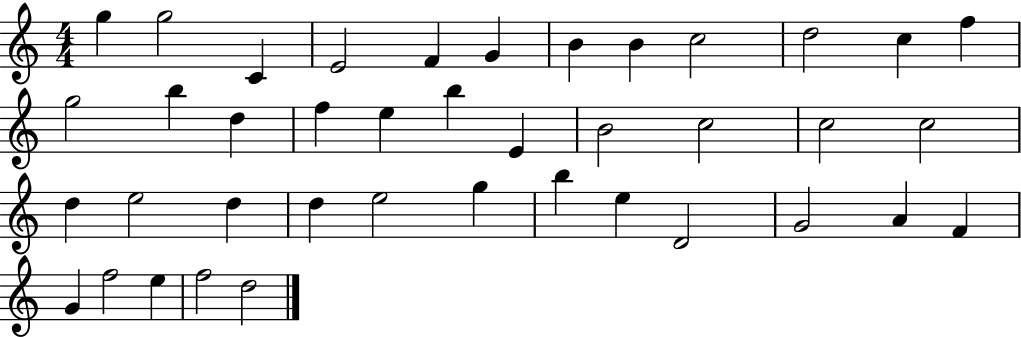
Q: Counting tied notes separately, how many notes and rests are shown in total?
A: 40